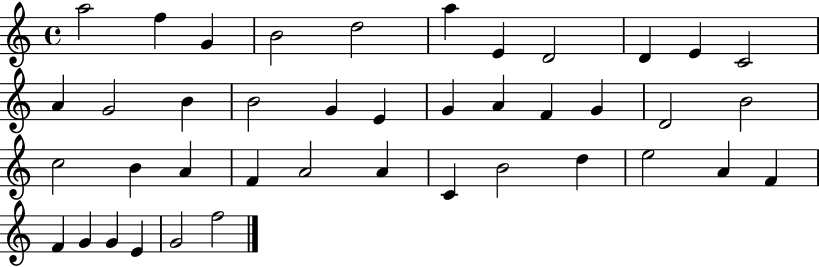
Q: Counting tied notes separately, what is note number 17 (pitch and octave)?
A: E4